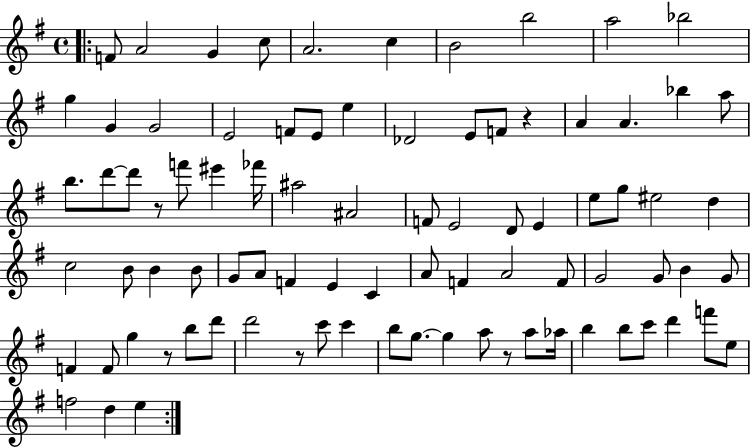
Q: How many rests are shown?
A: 5